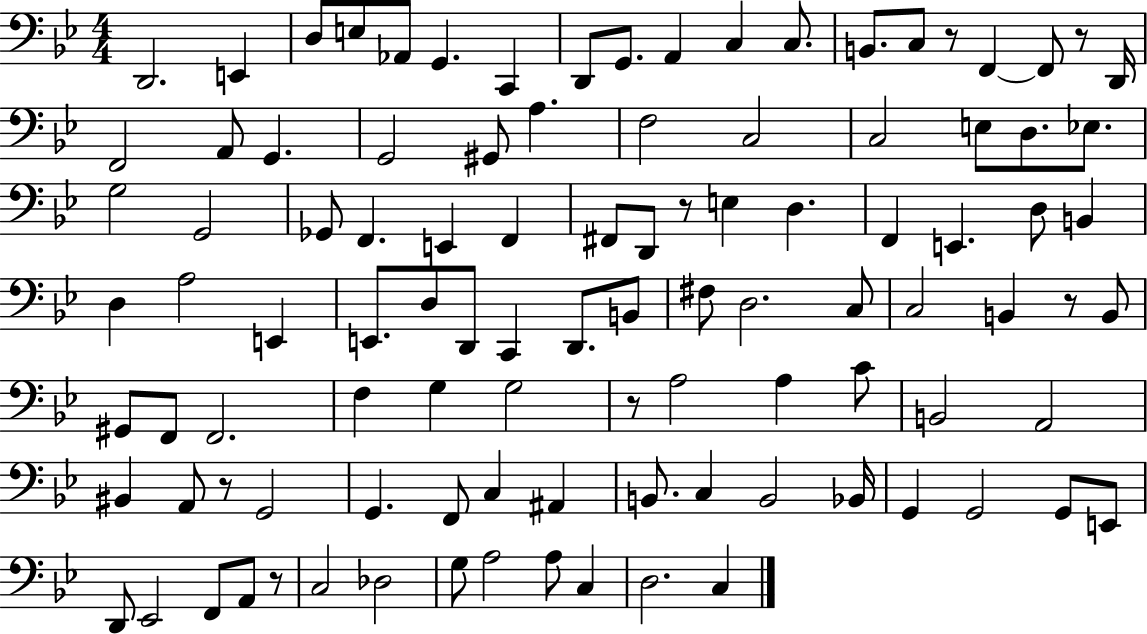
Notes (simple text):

D2/h. E2/q D3/e E3/e Ab2/e G2/q. C2/q D2/e G2/e. A2/q C3/q C3/e. B2/e. C3/e R/e F2/q F2/e R/e D2/s F2/h A2/e G2/q. G2/h G#2/e A3/q. F3/h C3/h C3/h E3/e D3/e. Eb3/e. G3/h G2/h Gb2/e F2/q. E2/q F2/q F#2/e D2/e R/e E3/q D3/q. F2/q E2/q. D3/e B2/q D3/q A3/h E2/q E2/e. D3/e D2/e C2/q D2/e. B2/e F#3/e D3/h. C3/e C3/h B2/q R/e B2/e G#2/e F2/e F2/h. F3/q G3/q G3/h R/e A3/h A3/q C4/e B2/h A2/h B#2/q A2/e R/e G2/h G2/q. F2/e C3/q A#2/q B2/e. C3/q B2/h Bb2/s G2/q G2/h G2/e E2/e D2/e Eb2/h F2/e A2/e R/e C3/h Db3/h G3/e A3/h A3/e C3/q D3/h. C3/q